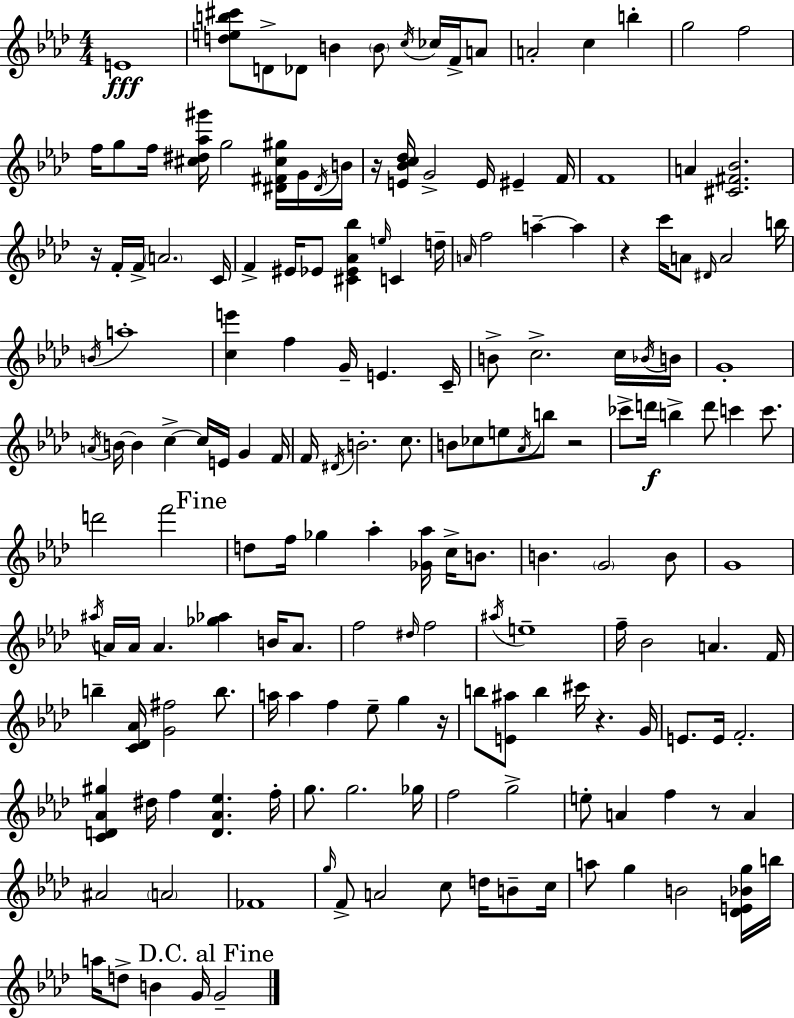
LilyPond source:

{
  \clef treble
  \numericTimeSignature
  \time 4/4
  \key aes \major
  e'1\fff | <d'' e'' b'' cis'''>8 d'8-> des'8 b'4 \parenthesize b'8 \acciaccatura { c''16 } ces''16 f'16-> a'8 | a'2-. c''4 b''4-. | g''2 f''2 | \break f''16 g''8 f''16 <cis'' dis'' aes'' gis'''>16 g''2 <dis' fis' cis'' gis''>16 g'16 \acciaccatura { dis'16 } b'16 | r16 <e' bes' c'' des''>16 g'2-> e'16 eis'4-- f'16 | f'1 | a'4 <cis' fis' bes'>2. | \break r16 f'16-. f'16-> \parenthesize a'2. c'16 | f'4-> eis'16 ees'8 <cis' ees' aes' bes''>4 \grace { e''16 } c'4 d''16-- | \grace { a'16 } f''2 a''4--~ a''4 | r4 c'''16 a'8 \grace { dis'16 } a'2 b''16 | \break \acciaccatura { b'16 } a''1-. | <c'' e'''>4 f''4 g'16-- e'4. c'16-- | b'8-> c''2.-> c''16 \acciaccatura { bes'16 } b'16 | g'1-. | \break \acciaccatura { a'16 } b'16~ b'4 c''4->~ c''16 e'16 g'4 f'16 | f'16 \acciaccatura { dis'16 } b'2.-. c''8. | b'8 ces''8 e''8 \acciaccatura { aes'16 } b''8 r2 | ces'''8-> d'''16\f b''4-> d'''8 c'''4 c'''8. | \break d'''2 f'''2 | \once \override Score.RehearsalMark.break-visibility = #begin-of-line-invisible \once \override Score.RehearsalMark.self-alignment-X = #RIGHT \mark "Fine" d''8 f''16 ges''4 aes''4-. <ges' aes''>16 c''16-> b'8. | b'4. \parenthesize g'2 b'8 | g'1 | \break \acciaccatura { ais''16 } a'16 a'16 a'4. <ges'' aes''>4 b'16 a'8. | f''2 \grace { dis''16 } f''2 | \acciaccatura { ais''16 } e''1-- | f''16-- bes'2 a'4. f'16 | \break b''4-- <c' des' aes'>16 <g' fis''>2 b''8. | a''16 a''4 f''4 ees''8-- g''4 r16 | b''8 <e' ais''>8 b''4 cis'''16 r4. g'16 | e'8. e'16 f'2.-. | \break <c' d' aes' gis''>4 dis''16 f''4 <d' aes' ees''>4. f''16-. | g''8. g''2. ges''16 | f''2 g''2-> | e''8-. a'4 f''4 r8 a'4 | \break ais'2 \parenthesize a'2 | fes'1 | \grace { g''16 } f'8-> a'2 c''8 d''16 b'8-- c''16 | a''8 g''4 b'2 <des' e' bes' g''>16 b''16 | \break a''16 d''8-> b'4 g'16 g'2-- | \once \override Score.RehearsalMark.break-visibility = #begin-of-line-invisible \once \override Score.RehearsalMark.self-alignment-X = #RIGHT \mark "D.C. al Fine" \bar "|."
}